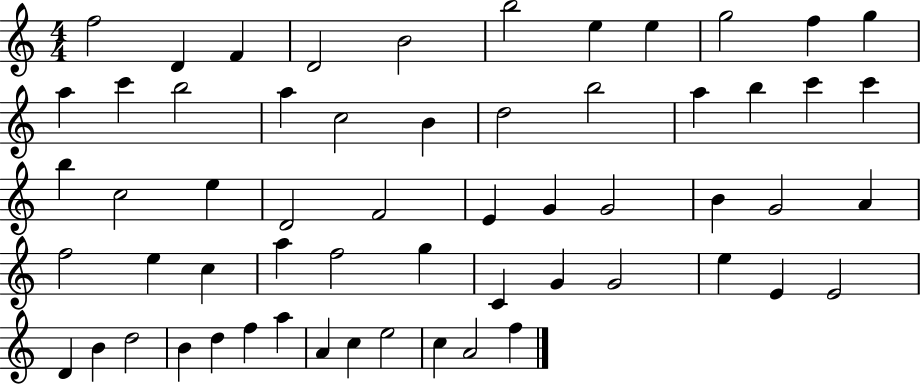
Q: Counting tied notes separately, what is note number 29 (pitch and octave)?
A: E4